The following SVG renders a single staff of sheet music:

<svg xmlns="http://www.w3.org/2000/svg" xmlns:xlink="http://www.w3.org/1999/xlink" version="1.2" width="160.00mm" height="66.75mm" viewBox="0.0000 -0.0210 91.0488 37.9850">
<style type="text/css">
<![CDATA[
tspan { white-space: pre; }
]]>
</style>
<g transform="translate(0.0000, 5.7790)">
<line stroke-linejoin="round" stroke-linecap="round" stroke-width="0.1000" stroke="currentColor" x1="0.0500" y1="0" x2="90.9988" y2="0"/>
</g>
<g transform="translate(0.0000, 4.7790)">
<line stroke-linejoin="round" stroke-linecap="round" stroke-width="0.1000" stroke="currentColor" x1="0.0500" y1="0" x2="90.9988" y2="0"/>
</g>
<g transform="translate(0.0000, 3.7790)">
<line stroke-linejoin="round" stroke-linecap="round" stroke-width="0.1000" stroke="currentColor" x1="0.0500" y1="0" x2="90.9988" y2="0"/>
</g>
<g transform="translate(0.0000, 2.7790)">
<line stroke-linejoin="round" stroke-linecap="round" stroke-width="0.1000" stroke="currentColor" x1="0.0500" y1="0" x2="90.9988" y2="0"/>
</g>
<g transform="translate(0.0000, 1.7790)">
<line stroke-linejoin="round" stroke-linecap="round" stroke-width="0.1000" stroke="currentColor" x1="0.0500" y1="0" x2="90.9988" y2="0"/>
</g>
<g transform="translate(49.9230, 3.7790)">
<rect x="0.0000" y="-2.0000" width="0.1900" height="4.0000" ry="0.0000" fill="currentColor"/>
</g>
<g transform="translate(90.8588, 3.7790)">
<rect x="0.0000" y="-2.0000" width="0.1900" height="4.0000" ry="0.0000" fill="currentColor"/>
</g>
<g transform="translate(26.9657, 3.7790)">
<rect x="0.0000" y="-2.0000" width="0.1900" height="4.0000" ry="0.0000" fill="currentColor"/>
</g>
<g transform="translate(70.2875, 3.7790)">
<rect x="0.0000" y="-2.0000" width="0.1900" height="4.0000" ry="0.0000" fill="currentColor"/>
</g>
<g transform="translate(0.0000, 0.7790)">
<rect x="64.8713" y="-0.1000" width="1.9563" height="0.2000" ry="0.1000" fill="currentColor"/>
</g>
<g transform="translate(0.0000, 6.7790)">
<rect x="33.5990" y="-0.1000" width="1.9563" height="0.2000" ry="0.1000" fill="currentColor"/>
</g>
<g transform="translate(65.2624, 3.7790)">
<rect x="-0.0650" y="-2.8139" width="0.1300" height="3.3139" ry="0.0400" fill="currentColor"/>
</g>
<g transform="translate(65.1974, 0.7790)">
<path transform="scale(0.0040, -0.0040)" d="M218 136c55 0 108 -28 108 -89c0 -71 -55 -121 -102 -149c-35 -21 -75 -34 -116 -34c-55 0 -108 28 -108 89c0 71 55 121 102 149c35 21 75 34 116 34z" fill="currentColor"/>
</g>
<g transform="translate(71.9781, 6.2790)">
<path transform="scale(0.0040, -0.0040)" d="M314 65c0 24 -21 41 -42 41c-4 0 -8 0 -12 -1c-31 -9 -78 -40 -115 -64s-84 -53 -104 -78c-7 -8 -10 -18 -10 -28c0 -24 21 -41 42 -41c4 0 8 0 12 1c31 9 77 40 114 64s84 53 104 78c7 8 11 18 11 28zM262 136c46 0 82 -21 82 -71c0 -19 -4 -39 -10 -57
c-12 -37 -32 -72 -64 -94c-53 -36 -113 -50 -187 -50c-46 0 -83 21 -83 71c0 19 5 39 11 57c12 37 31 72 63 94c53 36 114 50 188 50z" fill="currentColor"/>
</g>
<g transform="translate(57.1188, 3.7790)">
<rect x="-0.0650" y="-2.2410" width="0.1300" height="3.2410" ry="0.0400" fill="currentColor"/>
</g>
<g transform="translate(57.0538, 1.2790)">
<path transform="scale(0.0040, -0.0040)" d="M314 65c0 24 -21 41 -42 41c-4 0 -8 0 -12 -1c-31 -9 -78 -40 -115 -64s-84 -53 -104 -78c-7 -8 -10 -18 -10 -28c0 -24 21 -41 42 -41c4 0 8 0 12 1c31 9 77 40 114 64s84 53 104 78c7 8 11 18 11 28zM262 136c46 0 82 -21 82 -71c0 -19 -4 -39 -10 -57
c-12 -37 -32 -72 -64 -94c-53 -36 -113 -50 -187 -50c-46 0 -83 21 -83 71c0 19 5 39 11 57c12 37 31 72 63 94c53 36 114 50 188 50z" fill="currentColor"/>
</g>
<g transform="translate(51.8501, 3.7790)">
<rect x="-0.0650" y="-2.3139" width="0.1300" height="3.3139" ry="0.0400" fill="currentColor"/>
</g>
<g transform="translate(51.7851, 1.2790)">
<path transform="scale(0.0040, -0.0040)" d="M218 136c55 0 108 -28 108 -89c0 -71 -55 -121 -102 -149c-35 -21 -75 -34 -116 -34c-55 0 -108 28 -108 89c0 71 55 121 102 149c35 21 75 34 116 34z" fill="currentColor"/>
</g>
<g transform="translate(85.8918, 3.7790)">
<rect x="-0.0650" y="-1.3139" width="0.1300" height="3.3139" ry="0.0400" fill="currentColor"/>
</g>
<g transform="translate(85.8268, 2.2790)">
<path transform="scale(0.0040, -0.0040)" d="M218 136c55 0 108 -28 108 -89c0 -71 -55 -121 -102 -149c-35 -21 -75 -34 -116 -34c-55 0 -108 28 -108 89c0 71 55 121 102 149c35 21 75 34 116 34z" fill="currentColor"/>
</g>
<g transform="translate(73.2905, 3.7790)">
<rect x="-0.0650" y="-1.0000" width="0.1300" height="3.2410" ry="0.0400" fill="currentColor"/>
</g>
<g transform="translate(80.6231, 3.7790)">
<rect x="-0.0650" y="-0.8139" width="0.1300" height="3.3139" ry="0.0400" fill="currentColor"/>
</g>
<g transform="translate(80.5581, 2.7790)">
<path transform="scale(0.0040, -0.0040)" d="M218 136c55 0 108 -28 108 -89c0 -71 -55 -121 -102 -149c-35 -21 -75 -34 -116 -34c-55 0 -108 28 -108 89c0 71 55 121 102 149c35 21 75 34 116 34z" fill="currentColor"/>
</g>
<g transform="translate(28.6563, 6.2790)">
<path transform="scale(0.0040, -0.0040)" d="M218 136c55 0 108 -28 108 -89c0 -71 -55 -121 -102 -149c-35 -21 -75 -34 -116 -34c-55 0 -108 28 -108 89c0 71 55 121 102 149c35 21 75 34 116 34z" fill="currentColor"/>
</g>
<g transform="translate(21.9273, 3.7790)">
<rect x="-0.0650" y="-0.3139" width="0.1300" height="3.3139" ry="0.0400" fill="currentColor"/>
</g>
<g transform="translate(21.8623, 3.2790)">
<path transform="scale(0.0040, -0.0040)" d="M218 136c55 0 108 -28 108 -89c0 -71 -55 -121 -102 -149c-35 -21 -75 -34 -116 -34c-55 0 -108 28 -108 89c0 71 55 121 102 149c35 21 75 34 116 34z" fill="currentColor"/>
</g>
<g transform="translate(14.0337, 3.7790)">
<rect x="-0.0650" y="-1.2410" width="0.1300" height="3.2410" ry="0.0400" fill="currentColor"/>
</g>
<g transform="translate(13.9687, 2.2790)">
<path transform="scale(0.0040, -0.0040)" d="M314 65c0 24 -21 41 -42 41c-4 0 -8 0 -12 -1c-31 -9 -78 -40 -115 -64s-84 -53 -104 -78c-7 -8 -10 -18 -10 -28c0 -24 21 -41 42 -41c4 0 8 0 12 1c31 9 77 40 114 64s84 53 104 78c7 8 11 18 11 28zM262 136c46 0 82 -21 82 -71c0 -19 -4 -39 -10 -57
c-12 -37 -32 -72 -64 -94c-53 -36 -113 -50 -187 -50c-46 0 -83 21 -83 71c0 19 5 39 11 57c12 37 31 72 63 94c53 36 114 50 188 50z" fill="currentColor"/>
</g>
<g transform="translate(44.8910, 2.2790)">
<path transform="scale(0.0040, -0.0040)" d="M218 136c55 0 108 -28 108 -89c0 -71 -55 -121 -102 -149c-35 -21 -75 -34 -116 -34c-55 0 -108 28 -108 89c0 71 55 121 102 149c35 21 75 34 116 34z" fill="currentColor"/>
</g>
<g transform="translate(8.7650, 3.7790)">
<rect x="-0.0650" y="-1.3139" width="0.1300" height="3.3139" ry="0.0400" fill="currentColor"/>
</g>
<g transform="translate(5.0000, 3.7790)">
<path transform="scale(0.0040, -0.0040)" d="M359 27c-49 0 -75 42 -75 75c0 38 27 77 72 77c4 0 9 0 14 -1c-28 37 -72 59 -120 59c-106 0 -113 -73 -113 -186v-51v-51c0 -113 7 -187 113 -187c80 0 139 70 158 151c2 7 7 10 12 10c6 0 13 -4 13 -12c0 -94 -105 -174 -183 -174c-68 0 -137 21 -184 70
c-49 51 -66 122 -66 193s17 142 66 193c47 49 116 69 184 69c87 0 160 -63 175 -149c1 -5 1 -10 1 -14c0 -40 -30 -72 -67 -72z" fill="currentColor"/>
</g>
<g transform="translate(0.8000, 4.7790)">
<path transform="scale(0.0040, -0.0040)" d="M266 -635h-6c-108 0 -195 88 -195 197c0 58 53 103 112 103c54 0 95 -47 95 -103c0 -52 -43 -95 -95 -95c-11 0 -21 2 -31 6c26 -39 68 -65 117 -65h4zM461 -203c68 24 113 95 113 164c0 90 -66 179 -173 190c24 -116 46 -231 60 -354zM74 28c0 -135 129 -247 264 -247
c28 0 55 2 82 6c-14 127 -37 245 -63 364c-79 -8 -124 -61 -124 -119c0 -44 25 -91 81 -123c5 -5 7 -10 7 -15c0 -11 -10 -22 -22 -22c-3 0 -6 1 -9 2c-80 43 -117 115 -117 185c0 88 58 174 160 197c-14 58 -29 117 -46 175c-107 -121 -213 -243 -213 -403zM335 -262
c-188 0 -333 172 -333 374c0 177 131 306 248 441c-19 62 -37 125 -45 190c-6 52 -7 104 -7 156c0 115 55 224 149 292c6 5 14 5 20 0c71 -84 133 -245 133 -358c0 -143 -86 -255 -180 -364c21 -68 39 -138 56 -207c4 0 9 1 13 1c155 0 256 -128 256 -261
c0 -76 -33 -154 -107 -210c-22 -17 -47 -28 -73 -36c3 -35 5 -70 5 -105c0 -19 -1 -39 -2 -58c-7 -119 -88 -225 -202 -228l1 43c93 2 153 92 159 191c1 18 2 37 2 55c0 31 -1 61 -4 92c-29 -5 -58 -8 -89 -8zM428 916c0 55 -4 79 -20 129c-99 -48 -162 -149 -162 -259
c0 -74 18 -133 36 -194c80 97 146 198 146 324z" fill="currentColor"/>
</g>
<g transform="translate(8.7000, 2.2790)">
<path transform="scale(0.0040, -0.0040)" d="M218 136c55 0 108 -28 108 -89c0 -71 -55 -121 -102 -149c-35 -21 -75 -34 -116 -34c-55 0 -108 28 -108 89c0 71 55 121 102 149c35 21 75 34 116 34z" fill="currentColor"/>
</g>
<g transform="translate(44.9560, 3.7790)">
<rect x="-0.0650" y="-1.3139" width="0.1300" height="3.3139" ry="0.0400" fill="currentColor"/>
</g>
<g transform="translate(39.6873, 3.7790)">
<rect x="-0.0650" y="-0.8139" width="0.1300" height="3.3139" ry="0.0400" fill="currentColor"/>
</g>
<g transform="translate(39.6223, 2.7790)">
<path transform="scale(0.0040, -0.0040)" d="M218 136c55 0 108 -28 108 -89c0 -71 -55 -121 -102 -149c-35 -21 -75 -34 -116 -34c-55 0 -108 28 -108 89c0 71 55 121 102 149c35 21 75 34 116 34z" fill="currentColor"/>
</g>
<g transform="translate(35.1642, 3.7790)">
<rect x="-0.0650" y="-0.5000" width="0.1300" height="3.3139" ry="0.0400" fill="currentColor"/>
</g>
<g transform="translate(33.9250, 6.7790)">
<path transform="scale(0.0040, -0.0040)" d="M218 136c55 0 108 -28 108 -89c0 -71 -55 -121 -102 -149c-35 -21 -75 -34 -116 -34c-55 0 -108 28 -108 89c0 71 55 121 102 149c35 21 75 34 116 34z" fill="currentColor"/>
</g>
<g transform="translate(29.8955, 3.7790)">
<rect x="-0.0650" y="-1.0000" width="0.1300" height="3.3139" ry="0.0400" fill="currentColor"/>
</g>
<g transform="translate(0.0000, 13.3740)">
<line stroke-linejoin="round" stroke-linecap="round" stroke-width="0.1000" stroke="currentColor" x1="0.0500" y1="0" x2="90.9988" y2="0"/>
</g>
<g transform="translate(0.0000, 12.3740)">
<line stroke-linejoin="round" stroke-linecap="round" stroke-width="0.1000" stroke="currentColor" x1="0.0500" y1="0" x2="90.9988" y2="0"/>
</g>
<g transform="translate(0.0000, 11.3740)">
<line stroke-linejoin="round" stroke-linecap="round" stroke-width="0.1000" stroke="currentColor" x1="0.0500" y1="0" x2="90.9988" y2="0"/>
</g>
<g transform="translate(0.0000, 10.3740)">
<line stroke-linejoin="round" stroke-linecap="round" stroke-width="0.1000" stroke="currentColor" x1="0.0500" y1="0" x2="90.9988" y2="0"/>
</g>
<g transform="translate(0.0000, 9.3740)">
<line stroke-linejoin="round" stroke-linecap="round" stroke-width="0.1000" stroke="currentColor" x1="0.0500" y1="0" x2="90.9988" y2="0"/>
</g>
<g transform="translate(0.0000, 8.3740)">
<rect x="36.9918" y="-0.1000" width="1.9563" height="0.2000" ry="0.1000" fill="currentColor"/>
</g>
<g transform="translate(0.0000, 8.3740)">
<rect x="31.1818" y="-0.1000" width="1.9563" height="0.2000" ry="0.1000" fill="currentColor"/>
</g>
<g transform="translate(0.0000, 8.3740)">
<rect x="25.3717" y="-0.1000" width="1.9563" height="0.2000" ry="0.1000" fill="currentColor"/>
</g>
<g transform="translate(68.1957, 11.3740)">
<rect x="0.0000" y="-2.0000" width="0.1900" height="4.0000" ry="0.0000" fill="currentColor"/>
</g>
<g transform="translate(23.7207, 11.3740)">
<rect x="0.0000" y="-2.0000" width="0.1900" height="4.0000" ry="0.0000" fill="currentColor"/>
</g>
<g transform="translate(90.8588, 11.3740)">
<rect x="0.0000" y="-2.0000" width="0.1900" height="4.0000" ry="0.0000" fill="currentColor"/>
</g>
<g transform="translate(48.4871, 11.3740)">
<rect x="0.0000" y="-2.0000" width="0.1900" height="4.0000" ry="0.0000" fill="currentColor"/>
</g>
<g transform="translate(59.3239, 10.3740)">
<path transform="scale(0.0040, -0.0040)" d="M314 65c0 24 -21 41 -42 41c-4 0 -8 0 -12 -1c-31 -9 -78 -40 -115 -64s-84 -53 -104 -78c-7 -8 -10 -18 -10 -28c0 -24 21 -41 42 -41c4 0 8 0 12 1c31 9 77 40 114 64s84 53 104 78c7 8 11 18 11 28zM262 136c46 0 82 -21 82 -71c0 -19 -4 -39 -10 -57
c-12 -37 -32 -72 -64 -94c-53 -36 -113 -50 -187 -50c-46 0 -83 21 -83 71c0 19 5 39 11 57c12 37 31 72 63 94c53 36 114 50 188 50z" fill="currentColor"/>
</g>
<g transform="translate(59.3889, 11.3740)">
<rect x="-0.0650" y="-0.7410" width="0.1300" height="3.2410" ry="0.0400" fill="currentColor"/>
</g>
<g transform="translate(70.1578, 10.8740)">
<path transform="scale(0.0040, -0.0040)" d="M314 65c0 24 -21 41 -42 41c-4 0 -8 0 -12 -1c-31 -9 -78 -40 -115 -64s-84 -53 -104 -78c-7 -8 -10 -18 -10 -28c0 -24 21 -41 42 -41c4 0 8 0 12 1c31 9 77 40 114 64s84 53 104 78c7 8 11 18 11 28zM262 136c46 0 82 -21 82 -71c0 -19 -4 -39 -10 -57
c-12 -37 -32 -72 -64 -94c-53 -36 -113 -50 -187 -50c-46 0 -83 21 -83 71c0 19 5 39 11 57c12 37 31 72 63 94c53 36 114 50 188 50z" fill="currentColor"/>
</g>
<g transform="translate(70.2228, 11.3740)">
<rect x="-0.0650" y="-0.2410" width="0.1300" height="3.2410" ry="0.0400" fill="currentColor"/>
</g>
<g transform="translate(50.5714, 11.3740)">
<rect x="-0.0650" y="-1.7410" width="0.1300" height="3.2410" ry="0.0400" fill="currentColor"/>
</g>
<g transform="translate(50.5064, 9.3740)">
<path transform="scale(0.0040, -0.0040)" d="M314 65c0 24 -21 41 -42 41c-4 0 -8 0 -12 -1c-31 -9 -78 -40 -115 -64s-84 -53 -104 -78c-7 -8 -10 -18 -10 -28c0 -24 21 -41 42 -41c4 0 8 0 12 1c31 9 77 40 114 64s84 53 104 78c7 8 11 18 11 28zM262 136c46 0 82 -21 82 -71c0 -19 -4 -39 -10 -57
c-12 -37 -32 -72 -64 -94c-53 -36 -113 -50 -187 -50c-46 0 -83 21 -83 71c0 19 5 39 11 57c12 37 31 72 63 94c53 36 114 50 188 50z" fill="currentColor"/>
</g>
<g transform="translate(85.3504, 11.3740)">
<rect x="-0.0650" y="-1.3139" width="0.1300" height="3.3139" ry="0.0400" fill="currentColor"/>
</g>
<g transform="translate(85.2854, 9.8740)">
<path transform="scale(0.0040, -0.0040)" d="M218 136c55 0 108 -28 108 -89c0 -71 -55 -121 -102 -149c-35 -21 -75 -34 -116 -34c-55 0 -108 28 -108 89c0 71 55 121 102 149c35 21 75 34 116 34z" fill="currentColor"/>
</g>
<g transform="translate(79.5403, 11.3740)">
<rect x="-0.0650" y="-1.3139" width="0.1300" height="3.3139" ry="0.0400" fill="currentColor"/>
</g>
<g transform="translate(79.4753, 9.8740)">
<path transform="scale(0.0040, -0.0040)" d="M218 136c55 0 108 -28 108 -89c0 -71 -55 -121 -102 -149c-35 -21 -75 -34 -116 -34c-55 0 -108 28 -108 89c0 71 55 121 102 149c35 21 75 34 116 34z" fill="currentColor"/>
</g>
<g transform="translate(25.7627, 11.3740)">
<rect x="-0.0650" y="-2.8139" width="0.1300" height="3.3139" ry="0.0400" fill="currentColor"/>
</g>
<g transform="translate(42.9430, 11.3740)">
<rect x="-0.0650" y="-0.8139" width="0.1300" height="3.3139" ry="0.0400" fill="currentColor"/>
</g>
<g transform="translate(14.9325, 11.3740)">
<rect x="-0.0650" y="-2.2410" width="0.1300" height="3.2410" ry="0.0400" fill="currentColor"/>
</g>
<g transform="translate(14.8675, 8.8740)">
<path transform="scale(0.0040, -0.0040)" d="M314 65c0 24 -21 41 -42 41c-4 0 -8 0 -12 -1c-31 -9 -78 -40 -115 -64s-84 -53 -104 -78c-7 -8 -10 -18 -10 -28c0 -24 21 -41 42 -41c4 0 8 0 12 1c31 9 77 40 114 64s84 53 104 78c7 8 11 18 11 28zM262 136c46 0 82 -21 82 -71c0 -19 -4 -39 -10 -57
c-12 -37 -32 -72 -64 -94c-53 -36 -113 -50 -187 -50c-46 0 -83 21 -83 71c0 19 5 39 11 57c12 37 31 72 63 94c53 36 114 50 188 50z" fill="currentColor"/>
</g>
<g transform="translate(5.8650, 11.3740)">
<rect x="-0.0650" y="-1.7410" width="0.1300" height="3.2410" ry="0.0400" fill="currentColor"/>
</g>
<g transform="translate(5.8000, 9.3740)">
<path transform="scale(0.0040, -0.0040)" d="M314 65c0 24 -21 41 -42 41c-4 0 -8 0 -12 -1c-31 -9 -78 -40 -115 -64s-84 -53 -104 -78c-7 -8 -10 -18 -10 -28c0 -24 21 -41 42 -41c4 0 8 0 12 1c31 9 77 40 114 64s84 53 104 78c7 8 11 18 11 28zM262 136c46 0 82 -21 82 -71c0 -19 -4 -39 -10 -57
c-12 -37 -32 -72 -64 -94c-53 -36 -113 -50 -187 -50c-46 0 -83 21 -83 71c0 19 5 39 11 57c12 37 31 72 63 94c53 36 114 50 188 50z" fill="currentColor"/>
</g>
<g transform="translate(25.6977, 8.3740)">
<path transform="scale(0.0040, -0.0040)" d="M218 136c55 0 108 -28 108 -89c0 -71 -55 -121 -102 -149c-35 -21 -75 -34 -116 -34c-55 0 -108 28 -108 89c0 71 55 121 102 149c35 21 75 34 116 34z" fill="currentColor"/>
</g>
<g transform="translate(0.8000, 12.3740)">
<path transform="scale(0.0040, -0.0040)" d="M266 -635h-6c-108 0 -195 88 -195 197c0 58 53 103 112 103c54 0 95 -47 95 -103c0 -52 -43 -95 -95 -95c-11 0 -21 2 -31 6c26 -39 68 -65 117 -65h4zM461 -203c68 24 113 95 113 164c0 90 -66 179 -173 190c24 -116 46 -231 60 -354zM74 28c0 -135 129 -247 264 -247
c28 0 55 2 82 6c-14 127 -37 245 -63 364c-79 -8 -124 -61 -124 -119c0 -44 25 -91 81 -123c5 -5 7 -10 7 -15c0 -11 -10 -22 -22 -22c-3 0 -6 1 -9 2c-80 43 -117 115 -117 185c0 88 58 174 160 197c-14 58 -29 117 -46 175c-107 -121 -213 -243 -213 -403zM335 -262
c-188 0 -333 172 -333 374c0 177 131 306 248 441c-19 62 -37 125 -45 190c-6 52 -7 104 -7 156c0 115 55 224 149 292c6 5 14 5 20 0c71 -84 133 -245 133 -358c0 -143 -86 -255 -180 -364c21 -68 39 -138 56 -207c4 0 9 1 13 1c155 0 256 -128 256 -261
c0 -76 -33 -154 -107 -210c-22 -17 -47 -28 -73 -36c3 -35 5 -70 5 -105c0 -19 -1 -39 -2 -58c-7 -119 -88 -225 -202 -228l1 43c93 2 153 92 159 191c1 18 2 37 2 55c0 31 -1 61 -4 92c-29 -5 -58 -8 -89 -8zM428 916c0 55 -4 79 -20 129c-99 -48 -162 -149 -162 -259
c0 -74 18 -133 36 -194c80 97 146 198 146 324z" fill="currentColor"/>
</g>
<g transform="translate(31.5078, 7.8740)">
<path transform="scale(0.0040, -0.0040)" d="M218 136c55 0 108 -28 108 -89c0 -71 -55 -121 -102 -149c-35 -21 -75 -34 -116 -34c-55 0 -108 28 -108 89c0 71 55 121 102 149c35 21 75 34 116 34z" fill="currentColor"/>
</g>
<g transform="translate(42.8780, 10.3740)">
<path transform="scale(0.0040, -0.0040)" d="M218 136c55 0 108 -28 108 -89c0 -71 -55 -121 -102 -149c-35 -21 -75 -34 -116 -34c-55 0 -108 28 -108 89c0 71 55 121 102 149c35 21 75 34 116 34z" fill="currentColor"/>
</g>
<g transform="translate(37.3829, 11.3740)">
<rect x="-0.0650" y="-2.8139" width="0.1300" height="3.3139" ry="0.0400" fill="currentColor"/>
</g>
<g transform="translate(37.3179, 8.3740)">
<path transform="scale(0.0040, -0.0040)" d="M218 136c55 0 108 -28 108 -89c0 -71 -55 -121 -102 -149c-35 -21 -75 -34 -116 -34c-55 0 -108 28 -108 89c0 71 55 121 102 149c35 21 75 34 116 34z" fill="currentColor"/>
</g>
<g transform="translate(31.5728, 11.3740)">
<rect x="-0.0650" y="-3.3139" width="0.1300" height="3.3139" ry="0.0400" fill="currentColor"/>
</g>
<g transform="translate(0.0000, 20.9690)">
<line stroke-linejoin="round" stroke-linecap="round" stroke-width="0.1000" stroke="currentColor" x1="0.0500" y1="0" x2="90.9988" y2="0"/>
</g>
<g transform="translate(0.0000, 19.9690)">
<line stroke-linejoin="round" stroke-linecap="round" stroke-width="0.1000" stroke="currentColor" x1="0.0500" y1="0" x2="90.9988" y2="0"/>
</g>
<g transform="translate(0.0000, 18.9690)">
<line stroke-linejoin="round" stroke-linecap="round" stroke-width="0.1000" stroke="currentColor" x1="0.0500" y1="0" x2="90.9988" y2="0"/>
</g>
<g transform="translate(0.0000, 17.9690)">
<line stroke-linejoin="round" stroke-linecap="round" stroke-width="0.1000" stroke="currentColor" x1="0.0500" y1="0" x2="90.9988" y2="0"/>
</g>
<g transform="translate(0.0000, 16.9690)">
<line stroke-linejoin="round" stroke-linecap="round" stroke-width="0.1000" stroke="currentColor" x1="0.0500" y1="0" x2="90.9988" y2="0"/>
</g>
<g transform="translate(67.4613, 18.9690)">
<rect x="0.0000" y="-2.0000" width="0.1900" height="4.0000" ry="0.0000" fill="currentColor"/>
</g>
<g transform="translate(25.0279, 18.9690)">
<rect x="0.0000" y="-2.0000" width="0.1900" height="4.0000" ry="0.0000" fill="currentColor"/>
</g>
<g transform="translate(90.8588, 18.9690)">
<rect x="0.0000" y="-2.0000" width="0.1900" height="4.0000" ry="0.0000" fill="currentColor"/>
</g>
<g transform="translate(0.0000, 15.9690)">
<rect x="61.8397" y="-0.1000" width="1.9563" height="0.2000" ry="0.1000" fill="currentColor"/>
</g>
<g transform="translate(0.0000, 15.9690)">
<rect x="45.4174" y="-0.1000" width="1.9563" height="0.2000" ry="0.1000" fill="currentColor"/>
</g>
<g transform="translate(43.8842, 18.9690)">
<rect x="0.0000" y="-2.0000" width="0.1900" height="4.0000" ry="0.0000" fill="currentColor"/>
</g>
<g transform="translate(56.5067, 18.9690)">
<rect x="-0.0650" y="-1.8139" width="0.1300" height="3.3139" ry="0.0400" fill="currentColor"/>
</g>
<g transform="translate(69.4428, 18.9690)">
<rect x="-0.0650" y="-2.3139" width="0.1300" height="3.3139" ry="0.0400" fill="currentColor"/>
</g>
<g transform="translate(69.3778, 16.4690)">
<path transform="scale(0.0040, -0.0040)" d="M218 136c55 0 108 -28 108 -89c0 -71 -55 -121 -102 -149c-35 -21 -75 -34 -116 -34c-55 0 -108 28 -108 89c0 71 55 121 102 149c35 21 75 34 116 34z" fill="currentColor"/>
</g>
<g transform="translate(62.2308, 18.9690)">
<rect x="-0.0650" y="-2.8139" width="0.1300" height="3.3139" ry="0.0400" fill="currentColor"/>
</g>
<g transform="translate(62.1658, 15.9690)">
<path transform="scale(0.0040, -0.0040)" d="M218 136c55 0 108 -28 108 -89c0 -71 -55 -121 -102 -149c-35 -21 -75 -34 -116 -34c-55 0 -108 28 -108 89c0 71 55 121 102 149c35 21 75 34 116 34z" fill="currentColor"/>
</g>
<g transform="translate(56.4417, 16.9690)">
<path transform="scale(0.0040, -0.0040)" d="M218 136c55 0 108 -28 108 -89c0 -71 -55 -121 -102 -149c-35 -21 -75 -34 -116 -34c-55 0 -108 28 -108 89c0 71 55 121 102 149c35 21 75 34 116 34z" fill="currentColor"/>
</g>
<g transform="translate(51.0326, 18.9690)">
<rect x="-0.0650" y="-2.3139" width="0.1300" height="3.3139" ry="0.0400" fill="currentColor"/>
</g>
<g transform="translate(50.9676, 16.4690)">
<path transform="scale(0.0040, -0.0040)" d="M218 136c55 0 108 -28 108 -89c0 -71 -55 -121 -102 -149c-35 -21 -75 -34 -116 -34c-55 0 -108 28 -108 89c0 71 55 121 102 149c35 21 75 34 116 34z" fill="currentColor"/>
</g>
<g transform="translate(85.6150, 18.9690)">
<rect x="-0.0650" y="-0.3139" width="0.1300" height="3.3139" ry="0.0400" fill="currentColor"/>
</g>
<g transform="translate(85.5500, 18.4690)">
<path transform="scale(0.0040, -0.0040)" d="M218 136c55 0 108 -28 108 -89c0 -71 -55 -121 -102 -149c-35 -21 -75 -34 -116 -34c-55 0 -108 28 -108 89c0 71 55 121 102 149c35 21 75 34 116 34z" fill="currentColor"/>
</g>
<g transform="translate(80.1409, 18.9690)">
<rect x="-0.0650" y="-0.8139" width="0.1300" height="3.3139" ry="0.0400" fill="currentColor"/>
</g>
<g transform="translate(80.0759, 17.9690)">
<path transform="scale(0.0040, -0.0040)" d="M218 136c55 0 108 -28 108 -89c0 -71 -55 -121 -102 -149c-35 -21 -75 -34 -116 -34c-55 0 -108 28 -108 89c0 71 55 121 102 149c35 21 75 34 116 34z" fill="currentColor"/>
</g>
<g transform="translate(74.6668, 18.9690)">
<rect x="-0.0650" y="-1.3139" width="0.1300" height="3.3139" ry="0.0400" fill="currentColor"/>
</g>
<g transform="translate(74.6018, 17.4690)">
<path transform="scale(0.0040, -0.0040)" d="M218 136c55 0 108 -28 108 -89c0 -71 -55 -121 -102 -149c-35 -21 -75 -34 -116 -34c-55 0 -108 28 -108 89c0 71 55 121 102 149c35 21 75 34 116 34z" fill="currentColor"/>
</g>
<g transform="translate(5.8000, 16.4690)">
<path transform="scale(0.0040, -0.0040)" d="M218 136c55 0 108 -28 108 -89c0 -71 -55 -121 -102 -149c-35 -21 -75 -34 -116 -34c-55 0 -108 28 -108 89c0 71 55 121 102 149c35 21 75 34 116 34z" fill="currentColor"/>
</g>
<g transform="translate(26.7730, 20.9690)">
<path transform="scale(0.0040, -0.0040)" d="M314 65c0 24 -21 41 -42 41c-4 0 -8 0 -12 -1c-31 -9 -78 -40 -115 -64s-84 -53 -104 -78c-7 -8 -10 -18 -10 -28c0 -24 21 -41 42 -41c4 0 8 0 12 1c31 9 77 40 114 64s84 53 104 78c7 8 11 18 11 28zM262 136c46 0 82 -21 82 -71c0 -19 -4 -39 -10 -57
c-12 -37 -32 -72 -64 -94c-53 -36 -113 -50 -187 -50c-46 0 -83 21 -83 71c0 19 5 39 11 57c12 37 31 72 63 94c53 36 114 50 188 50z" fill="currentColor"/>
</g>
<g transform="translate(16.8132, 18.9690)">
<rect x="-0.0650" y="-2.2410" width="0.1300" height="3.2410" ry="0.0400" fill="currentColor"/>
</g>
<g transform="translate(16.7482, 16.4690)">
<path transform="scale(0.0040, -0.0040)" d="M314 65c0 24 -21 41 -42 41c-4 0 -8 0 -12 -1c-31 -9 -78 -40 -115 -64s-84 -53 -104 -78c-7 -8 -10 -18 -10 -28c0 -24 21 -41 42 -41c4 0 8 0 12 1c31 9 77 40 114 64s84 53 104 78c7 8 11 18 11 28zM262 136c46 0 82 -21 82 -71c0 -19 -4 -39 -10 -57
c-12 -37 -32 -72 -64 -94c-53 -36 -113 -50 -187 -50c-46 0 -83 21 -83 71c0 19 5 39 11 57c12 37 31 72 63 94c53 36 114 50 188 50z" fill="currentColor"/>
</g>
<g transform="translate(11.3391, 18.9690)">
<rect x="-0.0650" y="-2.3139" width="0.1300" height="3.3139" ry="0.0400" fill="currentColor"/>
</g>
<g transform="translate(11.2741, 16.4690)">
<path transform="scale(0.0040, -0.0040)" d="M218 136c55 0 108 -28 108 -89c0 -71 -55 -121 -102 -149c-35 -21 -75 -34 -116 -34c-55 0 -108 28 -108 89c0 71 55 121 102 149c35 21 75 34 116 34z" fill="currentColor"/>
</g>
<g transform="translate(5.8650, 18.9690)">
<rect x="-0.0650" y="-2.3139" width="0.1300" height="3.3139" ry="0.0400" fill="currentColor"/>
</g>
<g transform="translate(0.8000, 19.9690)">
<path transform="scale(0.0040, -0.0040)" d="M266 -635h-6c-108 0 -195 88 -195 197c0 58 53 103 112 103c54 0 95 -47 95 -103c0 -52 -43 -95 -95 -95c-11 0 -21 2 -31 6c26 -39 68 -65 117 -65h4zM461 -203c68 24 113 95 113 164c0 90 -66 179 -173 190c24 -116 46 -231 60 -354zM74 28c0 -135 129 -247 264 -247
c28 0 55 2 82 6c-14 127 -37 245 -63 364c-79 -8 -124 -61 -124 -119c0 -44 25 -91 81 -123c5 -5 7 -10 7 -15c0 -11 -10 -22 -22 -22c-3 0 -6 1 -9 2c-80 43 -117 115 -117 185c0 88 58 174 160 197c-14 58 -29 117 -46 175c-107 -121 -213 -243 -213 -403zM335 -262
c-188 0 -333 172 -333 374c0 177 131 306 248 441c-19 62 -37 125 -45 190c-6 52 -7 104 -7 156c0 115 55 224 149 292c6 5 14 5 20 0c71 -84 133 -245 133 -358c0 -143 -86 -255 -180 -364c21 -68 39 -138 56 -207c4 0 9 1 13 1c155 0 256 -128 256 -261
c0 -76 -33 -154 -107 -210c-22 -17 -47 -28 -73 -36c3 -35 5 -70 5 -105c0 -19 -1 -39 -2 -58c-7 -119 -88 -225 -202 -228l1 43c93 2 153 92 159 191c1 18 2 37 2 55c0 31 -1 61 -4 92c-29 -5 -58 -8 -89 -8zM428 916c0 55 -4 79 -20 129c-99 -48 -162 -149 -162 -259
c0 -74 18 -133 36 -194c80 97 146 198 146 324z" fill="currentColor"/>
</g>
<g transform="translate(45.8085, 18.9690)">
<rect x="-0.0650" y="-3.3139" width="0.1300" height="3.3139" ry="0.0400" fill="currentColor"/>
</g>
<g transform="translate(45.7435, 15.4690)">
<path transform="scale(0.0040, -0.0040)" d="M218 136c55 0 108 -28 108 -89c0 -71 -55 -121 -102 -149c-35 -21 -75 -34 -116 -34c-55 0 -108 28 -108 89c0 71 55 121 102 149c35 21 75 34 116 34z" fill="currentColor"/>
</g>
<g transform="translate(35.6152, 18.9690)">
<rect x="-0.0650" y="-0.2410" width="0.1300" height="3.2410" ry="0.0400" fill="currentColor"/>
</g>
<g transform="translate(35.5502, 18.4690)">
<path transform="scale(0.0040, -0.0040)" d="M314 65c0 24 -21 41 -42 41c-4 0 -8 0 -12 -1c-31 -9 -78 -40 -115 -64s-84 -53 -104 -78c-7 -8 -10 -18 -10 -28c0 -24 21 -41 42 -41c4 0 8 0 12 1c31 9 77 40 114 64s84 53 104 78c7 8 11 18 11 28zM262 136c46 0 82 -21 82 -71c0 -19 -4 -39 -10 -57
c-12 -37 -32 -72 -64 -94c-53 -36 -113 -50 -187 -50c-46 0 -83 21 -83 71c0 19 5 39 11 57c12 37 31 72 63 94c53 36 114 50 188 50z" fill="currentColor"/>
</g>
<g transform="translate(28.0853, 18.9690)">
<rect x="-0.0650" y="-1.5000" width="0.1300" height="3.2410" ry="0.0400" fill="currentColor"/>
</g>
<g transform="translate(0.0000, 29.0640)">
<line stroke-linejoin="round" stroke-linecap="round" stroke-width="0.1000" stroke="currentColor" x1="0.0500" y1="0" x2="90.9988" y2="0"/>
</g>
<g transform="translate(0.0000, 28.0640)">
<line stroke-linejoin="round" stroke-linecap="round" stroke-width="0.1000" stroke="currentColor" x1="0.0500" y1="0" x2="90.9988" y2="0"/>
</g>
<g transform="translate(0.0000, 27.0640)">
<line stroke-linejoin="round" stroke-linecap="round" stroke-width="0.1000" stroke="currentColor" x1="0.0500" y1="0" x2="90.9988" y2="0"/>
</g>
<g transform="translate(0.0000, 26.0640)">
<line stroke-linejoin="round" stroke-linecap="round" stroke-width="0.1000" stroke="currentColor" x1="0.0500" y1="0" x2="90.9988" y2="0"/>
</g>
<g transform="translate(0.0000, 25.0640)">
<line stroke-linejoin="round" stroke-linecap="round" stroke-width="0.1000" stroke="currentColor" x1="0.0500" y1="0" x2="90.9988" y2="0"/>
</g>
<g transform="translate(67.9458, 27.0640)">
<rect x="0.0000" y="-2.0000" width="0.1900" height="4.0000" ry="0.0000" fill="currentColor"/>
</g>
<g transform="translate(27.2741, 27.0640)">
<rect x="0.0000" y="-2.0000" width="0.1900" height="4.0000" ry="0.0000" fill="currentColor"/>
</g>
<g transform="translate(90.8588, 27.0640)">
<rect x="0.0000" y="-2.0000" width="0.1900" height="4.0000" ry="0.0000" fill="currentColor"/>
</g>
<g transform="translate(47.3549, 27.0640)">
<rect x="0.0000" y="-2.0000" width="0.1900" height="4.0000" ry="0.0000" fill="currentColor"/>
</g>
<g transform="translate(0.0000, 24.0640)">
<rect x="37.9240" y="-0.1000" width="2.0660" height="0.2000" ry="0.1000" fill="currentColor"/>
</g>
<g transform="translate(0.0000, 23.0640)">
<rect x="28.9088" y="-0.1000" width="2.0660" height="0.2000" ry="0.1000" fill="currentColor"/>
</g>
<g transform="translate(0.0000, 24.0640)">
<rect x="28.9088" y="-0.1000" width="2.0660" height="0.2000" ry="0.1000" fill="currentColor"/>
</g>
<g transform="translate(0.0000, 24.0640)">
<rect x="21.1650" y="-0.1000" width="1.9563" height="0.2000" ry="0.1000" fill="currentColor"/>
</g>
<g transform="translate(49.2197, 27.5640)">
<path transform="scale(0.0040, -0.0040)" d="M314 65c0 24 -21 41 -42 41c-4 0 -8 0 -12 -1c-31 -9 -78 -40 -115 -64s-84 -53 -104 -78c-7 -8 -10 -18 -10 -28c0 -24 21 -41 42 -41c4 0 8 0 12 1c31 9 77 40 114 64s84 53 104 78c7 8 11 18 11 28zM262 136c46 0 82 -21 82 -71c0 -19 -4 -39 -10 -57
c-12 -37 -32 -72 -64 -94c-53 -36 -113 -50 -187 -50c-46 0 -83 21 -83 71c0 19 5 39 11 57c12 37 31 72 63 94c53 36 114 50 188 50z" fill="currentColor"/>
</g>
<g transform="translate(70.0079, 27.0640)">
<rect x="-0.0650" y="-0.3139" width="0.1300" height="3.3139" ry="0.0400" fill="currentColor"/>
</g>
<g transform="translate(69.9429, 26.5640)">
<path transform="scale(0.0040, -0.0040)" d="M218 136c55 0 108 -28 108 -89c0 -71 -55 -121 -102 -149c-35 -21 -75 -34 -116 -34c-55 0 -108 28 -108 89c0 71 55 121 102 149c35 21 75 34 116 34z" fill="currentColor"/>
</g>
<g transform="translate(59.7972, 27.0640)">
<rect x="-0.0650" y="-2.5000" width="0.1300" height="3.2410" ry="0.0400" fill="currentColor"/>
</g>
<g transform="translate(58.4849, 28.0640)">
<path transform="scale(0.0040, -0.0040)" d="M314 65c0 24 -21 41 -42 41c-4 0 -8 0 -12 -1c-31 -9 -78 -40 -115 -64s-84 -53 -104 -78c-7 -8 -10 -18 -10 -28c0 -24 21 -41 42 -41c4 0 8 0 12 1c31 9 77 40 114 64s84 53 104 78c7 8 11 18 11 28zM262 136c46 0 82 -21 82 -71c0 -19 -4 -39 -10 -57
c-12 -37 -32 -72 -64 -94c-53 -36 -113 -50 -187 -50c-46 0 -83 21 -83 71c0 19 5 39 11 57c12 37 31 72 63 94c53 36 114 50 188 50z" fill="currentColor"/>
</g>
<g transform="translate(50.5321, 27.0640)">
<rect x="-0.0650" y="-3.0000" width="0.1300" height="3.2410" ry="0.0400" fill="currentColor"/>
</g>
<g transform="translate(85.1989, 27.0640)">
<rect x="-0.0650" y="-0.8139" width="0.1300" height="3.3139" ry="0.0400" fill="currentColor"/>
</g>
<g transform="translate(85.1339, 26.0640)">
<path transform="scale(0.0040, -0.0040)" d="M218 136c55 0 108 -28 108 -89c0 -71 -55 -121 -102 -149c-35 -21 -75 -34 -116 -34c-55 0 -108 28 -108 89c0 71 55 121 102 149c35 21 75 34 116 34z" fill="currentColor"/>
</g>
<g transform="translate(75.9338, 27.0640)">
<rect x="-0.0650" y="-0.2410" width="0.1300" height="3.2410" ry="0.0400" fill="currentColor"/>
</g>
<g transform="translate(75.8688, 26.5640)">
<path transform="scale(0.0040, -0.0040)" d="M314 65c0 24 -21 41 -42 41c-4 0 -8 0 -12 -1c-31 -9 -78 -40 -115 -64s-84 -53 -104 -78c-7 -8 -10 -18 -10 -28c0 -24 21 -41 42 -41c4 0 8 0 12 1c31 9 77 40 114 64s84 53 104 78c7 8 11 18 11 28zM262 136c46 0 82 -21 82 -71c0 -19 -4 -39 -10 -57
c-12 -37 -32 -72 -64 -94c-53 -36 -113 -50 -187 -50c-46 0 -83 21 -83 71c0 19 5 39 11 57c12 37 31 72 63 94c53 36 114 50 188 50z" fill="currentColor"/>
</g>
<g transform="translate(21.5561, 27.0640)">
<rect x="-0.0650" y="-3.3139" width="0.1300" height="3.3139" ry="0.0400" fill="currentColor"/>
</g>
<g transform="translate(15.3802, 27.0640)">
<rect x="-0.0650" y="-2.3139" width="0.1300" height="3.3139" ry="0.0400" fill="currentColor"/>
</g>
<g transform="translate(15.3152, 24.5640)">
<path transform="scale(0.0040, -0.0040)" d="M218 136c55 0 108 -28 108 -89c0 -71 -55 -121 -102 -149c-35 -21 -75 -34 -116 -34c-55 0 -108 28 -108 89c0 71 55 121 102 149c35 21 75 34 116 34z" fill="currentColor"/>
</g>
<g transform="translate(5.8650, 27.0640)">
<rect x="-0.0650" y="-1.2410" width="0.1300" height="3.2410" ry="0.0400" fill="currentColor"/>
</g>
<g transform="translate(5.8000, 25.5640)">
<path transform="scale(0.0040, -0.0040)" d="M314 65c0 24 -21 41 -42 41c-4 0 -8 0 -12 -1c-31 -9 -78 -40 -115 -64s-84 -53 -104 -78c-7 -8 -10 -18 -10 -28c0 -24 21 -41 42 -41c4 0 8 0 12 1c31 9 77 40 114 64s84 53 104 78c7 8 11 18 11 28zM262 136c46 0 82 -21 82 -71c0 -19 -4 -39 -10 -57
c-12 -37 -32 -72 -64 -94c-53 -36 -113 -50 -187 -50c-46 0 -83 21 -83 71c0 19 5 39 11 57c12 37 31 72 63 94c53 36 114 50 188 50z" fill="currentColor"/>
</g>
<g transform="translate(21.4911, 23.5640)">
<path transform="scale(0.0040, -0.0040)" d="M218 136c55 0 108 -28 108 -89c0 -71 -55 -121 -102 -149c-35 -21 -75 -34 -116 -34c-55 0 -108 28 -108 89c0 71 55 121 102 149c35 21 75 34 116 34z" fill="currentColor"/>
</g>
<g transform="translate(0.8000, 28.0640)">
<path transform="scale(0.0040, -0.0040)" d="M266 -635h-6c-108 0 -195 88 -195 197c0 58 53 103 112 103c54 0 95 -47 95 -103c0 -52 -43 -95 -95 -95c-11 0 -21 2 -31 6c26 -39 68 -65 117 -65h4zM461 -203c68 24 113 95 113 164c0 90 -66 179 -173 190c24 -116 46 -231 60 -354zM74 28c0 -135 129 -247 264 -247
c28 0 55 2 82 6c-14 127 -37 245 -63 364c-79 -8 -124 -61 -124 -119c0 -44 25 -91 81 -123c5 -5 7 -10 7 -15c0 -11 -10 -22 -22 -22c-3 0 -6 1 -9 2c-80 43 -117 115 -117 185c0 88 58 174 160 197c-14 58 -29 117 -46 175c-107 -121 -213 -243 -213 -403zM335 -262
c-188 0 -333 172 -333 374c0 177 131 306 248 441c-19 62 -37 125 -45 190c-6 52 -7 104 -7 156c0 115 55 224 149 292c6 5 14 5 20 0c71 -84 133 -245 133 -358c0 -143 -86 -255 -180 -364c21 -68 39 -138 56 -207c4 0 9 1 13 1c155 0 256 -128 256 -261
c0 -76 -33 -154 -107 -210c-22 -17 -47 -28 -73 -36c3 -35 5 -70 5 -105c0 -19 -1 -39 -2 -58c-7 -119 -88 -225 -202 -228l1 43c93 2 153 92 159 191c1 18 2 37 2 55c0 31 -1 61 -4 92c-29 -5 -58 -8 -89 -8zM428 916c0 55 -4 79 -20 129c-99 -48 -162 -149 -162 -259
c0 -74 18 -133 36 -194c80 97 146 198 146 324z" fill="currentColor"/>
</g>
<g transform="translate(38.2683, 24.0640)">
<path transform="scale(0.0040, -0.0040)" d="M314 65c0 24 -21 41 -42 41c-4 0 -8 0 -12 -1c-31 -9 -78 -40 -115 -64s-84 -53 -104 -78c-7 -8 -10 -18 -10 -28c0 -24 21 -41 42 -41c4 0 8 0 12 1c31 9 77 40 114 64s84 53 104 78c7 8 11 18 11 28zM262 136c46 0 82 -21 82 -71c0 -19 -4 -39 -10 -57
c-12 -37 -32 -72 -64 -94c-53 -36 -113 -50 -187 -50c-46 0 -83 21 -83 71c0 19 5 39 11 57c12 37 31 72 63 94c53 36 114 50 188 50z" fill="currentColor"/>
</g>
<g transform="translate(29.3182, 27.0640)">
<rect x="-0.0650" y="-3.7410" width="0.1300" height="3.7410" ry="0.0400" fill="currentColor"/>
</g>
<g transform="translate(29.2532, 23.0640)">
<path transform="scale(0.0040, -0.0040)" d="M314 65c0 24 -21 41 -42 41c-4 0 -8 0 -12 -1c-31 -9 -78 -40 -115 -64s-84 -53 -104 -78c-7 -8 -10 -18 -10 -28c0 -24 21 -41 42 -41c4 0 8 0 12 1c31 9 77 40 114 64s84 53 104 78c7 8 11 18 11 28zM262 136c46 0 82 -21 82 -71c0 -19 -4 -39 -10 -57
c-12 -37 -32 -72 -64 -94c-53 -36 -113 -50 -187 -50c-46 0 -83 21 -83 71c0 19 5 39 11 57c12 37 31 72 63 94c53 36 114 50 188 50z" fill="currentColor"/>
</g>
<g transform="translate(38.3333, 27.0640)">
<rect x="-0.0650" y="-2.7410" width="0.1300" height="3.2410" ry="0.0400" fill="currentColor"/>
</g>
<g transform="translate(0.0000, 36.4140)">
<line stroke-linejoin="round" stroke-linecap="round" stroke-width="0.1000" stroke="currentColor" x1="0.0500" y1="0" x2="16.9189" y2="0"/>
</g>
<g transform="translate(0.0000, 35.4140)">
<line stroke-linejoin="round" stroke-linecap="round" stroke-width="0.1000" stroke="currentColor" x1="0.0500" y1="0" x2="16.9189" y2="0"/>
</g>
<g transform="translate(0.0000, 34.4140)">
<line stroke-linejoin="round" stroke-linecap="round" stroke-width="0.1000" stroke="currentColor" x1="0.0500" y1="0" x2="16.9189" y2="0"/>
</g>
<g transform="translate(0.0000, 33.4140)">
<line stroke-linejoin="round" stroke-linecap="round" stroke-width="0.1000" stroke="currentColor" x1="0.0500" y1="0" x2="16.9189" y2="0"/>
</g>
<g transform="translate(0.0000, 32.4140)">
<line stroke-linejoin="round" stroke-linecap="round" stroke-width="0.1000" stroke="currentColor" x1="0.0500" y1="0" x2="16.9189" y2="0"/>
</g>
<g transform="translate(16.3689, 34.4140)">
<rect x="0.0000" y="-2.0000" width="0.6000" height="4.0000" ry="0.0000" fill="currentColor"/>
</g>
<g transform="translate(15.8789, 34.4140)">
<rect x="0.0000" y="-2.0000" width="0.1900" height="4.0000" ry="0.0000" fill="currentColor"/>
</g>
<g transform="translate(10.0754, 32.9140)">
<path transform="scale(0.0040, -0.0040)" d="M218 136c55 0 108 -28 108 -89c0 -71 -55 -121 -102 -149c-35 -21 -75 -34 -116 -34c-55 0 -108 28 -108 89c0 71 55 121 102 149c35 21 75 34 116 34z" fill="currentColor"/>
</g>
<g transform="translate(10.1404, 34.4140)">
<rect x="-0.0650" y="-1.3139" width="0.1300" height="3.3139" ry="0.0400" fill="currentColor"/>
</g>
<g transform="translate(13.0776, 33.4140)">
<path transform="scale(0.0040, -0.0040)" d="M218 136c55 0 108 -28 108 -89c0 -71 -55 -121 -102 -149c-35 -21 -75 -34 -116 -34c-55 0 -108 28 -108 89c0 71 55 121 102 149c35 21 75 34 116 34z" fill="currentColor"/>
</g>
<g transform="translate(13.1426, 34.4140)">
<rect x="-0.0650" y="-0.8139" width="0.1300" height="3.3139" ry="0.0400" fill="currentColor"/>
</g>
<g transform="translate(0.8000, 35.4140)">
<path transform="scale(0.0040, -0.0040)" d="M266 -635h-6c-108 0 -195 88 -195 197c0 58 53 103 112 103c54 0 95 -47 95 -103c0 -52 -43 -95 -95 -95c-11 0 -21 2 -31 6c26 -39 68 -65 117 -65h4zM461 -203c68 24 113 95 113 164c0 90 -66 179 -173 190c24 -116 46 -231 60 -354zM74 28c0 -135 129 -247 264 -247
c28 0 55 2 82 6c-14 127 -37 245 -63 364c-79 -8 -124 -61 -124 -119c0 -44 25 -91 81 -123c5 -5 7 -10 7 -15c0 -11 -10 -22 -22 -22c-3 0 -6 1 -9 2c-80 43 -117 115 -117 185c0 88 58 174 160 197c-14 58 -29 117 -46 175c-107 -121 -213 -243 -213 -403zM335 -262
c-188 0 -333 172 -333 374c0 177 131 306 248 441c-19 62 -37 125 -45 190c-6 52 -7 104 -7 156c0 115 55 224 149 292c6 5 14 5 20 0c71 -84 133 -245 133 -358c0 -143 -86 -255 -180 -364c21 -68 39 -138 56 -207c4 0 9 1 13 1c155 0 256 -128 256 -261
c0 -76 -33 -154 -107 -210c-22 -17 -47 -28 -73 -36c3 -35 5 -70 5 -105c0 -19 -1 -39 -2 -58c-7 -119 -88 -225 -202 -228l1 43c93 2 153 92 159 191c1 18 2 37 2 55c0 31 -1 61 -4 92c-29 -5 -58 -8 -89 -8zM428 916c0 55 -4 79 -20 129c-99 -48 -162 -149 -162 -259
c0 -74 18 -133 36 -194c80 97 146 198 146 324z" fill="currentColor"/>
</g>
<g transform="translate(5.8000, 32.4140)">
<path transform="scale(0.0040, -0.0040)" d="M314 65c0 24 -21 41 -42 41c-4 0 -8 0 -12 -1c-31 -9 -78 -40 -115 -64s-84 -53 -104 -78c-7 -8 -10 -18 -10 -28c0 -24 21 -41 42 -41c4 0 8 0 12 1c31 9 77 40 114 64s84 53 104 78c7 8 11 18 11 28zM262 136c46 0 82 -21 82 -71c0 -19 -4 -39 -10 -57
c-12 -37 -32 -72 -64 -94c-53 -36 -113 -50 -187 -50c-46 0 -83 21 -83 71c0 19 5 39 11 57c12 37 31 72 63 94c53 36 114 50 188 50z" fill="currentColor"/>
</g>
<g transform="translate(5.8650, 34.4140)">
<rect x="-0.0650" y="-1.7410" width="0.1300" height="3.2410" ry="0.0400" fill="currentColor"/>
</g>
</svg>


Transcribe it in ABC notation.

X:1
T:
M:C
L:1/8
K:C
e2 e4 c2 | D2 C2 d2 e2 | g2 g4 a2 | D4 d2 e2 |
f4 g4 | a2 b2 a2 d2 | f4 d4 | c4 e2 e2 |
g2 g2 g4 | E4 c4 | b2 g2 f2 a2 | g2 e2 d2 c2 |
e4 g2 b2 | c'4 a4 | A4 G4 | c2 c4 d2 |
f4 e2 d2 |]